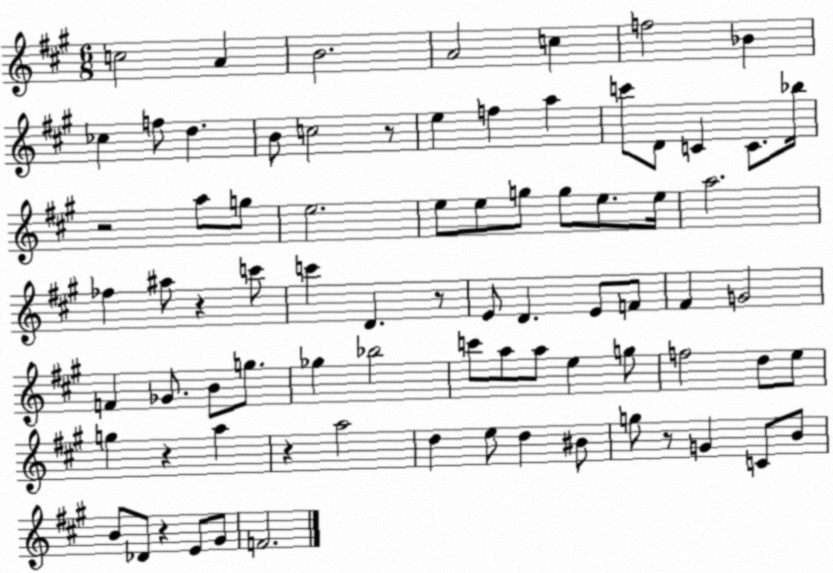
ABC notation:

X:1
T:
M:6/8
L:1/8
K:A
=c4 A2 | B6 | A4 =c2 | =f4 _B2 |
_c2 =f d3 | B =c4 z | e2 =f2 a2 | =c' D =C2 =C3/2 _b/2 |
z4 a =g | e6 | e e =g =g e3/2 e/2 | a6 |
_f2 ^a z2 =c' | =c'2 D3 z | E D3 E =F | F2 =G4 |
=F2 _G3/2 B =g3/2 | _g2 _b4 | =c' a a e2 =g | =f4 d e |
=g2 z2 a2 | z2 a4 | d2 e d2 ^B | =g z =G2 =C B |
B _D z2 E G | =F6 |]